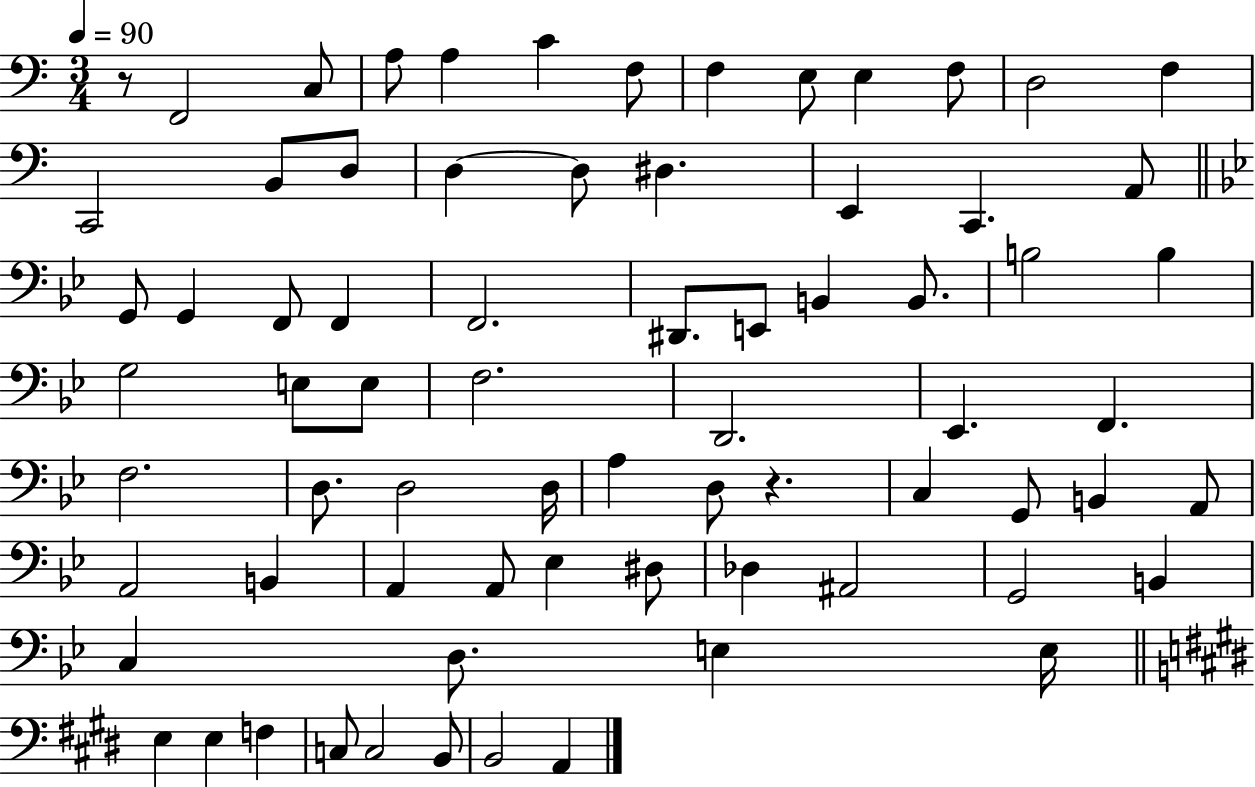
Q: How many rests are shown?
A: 2